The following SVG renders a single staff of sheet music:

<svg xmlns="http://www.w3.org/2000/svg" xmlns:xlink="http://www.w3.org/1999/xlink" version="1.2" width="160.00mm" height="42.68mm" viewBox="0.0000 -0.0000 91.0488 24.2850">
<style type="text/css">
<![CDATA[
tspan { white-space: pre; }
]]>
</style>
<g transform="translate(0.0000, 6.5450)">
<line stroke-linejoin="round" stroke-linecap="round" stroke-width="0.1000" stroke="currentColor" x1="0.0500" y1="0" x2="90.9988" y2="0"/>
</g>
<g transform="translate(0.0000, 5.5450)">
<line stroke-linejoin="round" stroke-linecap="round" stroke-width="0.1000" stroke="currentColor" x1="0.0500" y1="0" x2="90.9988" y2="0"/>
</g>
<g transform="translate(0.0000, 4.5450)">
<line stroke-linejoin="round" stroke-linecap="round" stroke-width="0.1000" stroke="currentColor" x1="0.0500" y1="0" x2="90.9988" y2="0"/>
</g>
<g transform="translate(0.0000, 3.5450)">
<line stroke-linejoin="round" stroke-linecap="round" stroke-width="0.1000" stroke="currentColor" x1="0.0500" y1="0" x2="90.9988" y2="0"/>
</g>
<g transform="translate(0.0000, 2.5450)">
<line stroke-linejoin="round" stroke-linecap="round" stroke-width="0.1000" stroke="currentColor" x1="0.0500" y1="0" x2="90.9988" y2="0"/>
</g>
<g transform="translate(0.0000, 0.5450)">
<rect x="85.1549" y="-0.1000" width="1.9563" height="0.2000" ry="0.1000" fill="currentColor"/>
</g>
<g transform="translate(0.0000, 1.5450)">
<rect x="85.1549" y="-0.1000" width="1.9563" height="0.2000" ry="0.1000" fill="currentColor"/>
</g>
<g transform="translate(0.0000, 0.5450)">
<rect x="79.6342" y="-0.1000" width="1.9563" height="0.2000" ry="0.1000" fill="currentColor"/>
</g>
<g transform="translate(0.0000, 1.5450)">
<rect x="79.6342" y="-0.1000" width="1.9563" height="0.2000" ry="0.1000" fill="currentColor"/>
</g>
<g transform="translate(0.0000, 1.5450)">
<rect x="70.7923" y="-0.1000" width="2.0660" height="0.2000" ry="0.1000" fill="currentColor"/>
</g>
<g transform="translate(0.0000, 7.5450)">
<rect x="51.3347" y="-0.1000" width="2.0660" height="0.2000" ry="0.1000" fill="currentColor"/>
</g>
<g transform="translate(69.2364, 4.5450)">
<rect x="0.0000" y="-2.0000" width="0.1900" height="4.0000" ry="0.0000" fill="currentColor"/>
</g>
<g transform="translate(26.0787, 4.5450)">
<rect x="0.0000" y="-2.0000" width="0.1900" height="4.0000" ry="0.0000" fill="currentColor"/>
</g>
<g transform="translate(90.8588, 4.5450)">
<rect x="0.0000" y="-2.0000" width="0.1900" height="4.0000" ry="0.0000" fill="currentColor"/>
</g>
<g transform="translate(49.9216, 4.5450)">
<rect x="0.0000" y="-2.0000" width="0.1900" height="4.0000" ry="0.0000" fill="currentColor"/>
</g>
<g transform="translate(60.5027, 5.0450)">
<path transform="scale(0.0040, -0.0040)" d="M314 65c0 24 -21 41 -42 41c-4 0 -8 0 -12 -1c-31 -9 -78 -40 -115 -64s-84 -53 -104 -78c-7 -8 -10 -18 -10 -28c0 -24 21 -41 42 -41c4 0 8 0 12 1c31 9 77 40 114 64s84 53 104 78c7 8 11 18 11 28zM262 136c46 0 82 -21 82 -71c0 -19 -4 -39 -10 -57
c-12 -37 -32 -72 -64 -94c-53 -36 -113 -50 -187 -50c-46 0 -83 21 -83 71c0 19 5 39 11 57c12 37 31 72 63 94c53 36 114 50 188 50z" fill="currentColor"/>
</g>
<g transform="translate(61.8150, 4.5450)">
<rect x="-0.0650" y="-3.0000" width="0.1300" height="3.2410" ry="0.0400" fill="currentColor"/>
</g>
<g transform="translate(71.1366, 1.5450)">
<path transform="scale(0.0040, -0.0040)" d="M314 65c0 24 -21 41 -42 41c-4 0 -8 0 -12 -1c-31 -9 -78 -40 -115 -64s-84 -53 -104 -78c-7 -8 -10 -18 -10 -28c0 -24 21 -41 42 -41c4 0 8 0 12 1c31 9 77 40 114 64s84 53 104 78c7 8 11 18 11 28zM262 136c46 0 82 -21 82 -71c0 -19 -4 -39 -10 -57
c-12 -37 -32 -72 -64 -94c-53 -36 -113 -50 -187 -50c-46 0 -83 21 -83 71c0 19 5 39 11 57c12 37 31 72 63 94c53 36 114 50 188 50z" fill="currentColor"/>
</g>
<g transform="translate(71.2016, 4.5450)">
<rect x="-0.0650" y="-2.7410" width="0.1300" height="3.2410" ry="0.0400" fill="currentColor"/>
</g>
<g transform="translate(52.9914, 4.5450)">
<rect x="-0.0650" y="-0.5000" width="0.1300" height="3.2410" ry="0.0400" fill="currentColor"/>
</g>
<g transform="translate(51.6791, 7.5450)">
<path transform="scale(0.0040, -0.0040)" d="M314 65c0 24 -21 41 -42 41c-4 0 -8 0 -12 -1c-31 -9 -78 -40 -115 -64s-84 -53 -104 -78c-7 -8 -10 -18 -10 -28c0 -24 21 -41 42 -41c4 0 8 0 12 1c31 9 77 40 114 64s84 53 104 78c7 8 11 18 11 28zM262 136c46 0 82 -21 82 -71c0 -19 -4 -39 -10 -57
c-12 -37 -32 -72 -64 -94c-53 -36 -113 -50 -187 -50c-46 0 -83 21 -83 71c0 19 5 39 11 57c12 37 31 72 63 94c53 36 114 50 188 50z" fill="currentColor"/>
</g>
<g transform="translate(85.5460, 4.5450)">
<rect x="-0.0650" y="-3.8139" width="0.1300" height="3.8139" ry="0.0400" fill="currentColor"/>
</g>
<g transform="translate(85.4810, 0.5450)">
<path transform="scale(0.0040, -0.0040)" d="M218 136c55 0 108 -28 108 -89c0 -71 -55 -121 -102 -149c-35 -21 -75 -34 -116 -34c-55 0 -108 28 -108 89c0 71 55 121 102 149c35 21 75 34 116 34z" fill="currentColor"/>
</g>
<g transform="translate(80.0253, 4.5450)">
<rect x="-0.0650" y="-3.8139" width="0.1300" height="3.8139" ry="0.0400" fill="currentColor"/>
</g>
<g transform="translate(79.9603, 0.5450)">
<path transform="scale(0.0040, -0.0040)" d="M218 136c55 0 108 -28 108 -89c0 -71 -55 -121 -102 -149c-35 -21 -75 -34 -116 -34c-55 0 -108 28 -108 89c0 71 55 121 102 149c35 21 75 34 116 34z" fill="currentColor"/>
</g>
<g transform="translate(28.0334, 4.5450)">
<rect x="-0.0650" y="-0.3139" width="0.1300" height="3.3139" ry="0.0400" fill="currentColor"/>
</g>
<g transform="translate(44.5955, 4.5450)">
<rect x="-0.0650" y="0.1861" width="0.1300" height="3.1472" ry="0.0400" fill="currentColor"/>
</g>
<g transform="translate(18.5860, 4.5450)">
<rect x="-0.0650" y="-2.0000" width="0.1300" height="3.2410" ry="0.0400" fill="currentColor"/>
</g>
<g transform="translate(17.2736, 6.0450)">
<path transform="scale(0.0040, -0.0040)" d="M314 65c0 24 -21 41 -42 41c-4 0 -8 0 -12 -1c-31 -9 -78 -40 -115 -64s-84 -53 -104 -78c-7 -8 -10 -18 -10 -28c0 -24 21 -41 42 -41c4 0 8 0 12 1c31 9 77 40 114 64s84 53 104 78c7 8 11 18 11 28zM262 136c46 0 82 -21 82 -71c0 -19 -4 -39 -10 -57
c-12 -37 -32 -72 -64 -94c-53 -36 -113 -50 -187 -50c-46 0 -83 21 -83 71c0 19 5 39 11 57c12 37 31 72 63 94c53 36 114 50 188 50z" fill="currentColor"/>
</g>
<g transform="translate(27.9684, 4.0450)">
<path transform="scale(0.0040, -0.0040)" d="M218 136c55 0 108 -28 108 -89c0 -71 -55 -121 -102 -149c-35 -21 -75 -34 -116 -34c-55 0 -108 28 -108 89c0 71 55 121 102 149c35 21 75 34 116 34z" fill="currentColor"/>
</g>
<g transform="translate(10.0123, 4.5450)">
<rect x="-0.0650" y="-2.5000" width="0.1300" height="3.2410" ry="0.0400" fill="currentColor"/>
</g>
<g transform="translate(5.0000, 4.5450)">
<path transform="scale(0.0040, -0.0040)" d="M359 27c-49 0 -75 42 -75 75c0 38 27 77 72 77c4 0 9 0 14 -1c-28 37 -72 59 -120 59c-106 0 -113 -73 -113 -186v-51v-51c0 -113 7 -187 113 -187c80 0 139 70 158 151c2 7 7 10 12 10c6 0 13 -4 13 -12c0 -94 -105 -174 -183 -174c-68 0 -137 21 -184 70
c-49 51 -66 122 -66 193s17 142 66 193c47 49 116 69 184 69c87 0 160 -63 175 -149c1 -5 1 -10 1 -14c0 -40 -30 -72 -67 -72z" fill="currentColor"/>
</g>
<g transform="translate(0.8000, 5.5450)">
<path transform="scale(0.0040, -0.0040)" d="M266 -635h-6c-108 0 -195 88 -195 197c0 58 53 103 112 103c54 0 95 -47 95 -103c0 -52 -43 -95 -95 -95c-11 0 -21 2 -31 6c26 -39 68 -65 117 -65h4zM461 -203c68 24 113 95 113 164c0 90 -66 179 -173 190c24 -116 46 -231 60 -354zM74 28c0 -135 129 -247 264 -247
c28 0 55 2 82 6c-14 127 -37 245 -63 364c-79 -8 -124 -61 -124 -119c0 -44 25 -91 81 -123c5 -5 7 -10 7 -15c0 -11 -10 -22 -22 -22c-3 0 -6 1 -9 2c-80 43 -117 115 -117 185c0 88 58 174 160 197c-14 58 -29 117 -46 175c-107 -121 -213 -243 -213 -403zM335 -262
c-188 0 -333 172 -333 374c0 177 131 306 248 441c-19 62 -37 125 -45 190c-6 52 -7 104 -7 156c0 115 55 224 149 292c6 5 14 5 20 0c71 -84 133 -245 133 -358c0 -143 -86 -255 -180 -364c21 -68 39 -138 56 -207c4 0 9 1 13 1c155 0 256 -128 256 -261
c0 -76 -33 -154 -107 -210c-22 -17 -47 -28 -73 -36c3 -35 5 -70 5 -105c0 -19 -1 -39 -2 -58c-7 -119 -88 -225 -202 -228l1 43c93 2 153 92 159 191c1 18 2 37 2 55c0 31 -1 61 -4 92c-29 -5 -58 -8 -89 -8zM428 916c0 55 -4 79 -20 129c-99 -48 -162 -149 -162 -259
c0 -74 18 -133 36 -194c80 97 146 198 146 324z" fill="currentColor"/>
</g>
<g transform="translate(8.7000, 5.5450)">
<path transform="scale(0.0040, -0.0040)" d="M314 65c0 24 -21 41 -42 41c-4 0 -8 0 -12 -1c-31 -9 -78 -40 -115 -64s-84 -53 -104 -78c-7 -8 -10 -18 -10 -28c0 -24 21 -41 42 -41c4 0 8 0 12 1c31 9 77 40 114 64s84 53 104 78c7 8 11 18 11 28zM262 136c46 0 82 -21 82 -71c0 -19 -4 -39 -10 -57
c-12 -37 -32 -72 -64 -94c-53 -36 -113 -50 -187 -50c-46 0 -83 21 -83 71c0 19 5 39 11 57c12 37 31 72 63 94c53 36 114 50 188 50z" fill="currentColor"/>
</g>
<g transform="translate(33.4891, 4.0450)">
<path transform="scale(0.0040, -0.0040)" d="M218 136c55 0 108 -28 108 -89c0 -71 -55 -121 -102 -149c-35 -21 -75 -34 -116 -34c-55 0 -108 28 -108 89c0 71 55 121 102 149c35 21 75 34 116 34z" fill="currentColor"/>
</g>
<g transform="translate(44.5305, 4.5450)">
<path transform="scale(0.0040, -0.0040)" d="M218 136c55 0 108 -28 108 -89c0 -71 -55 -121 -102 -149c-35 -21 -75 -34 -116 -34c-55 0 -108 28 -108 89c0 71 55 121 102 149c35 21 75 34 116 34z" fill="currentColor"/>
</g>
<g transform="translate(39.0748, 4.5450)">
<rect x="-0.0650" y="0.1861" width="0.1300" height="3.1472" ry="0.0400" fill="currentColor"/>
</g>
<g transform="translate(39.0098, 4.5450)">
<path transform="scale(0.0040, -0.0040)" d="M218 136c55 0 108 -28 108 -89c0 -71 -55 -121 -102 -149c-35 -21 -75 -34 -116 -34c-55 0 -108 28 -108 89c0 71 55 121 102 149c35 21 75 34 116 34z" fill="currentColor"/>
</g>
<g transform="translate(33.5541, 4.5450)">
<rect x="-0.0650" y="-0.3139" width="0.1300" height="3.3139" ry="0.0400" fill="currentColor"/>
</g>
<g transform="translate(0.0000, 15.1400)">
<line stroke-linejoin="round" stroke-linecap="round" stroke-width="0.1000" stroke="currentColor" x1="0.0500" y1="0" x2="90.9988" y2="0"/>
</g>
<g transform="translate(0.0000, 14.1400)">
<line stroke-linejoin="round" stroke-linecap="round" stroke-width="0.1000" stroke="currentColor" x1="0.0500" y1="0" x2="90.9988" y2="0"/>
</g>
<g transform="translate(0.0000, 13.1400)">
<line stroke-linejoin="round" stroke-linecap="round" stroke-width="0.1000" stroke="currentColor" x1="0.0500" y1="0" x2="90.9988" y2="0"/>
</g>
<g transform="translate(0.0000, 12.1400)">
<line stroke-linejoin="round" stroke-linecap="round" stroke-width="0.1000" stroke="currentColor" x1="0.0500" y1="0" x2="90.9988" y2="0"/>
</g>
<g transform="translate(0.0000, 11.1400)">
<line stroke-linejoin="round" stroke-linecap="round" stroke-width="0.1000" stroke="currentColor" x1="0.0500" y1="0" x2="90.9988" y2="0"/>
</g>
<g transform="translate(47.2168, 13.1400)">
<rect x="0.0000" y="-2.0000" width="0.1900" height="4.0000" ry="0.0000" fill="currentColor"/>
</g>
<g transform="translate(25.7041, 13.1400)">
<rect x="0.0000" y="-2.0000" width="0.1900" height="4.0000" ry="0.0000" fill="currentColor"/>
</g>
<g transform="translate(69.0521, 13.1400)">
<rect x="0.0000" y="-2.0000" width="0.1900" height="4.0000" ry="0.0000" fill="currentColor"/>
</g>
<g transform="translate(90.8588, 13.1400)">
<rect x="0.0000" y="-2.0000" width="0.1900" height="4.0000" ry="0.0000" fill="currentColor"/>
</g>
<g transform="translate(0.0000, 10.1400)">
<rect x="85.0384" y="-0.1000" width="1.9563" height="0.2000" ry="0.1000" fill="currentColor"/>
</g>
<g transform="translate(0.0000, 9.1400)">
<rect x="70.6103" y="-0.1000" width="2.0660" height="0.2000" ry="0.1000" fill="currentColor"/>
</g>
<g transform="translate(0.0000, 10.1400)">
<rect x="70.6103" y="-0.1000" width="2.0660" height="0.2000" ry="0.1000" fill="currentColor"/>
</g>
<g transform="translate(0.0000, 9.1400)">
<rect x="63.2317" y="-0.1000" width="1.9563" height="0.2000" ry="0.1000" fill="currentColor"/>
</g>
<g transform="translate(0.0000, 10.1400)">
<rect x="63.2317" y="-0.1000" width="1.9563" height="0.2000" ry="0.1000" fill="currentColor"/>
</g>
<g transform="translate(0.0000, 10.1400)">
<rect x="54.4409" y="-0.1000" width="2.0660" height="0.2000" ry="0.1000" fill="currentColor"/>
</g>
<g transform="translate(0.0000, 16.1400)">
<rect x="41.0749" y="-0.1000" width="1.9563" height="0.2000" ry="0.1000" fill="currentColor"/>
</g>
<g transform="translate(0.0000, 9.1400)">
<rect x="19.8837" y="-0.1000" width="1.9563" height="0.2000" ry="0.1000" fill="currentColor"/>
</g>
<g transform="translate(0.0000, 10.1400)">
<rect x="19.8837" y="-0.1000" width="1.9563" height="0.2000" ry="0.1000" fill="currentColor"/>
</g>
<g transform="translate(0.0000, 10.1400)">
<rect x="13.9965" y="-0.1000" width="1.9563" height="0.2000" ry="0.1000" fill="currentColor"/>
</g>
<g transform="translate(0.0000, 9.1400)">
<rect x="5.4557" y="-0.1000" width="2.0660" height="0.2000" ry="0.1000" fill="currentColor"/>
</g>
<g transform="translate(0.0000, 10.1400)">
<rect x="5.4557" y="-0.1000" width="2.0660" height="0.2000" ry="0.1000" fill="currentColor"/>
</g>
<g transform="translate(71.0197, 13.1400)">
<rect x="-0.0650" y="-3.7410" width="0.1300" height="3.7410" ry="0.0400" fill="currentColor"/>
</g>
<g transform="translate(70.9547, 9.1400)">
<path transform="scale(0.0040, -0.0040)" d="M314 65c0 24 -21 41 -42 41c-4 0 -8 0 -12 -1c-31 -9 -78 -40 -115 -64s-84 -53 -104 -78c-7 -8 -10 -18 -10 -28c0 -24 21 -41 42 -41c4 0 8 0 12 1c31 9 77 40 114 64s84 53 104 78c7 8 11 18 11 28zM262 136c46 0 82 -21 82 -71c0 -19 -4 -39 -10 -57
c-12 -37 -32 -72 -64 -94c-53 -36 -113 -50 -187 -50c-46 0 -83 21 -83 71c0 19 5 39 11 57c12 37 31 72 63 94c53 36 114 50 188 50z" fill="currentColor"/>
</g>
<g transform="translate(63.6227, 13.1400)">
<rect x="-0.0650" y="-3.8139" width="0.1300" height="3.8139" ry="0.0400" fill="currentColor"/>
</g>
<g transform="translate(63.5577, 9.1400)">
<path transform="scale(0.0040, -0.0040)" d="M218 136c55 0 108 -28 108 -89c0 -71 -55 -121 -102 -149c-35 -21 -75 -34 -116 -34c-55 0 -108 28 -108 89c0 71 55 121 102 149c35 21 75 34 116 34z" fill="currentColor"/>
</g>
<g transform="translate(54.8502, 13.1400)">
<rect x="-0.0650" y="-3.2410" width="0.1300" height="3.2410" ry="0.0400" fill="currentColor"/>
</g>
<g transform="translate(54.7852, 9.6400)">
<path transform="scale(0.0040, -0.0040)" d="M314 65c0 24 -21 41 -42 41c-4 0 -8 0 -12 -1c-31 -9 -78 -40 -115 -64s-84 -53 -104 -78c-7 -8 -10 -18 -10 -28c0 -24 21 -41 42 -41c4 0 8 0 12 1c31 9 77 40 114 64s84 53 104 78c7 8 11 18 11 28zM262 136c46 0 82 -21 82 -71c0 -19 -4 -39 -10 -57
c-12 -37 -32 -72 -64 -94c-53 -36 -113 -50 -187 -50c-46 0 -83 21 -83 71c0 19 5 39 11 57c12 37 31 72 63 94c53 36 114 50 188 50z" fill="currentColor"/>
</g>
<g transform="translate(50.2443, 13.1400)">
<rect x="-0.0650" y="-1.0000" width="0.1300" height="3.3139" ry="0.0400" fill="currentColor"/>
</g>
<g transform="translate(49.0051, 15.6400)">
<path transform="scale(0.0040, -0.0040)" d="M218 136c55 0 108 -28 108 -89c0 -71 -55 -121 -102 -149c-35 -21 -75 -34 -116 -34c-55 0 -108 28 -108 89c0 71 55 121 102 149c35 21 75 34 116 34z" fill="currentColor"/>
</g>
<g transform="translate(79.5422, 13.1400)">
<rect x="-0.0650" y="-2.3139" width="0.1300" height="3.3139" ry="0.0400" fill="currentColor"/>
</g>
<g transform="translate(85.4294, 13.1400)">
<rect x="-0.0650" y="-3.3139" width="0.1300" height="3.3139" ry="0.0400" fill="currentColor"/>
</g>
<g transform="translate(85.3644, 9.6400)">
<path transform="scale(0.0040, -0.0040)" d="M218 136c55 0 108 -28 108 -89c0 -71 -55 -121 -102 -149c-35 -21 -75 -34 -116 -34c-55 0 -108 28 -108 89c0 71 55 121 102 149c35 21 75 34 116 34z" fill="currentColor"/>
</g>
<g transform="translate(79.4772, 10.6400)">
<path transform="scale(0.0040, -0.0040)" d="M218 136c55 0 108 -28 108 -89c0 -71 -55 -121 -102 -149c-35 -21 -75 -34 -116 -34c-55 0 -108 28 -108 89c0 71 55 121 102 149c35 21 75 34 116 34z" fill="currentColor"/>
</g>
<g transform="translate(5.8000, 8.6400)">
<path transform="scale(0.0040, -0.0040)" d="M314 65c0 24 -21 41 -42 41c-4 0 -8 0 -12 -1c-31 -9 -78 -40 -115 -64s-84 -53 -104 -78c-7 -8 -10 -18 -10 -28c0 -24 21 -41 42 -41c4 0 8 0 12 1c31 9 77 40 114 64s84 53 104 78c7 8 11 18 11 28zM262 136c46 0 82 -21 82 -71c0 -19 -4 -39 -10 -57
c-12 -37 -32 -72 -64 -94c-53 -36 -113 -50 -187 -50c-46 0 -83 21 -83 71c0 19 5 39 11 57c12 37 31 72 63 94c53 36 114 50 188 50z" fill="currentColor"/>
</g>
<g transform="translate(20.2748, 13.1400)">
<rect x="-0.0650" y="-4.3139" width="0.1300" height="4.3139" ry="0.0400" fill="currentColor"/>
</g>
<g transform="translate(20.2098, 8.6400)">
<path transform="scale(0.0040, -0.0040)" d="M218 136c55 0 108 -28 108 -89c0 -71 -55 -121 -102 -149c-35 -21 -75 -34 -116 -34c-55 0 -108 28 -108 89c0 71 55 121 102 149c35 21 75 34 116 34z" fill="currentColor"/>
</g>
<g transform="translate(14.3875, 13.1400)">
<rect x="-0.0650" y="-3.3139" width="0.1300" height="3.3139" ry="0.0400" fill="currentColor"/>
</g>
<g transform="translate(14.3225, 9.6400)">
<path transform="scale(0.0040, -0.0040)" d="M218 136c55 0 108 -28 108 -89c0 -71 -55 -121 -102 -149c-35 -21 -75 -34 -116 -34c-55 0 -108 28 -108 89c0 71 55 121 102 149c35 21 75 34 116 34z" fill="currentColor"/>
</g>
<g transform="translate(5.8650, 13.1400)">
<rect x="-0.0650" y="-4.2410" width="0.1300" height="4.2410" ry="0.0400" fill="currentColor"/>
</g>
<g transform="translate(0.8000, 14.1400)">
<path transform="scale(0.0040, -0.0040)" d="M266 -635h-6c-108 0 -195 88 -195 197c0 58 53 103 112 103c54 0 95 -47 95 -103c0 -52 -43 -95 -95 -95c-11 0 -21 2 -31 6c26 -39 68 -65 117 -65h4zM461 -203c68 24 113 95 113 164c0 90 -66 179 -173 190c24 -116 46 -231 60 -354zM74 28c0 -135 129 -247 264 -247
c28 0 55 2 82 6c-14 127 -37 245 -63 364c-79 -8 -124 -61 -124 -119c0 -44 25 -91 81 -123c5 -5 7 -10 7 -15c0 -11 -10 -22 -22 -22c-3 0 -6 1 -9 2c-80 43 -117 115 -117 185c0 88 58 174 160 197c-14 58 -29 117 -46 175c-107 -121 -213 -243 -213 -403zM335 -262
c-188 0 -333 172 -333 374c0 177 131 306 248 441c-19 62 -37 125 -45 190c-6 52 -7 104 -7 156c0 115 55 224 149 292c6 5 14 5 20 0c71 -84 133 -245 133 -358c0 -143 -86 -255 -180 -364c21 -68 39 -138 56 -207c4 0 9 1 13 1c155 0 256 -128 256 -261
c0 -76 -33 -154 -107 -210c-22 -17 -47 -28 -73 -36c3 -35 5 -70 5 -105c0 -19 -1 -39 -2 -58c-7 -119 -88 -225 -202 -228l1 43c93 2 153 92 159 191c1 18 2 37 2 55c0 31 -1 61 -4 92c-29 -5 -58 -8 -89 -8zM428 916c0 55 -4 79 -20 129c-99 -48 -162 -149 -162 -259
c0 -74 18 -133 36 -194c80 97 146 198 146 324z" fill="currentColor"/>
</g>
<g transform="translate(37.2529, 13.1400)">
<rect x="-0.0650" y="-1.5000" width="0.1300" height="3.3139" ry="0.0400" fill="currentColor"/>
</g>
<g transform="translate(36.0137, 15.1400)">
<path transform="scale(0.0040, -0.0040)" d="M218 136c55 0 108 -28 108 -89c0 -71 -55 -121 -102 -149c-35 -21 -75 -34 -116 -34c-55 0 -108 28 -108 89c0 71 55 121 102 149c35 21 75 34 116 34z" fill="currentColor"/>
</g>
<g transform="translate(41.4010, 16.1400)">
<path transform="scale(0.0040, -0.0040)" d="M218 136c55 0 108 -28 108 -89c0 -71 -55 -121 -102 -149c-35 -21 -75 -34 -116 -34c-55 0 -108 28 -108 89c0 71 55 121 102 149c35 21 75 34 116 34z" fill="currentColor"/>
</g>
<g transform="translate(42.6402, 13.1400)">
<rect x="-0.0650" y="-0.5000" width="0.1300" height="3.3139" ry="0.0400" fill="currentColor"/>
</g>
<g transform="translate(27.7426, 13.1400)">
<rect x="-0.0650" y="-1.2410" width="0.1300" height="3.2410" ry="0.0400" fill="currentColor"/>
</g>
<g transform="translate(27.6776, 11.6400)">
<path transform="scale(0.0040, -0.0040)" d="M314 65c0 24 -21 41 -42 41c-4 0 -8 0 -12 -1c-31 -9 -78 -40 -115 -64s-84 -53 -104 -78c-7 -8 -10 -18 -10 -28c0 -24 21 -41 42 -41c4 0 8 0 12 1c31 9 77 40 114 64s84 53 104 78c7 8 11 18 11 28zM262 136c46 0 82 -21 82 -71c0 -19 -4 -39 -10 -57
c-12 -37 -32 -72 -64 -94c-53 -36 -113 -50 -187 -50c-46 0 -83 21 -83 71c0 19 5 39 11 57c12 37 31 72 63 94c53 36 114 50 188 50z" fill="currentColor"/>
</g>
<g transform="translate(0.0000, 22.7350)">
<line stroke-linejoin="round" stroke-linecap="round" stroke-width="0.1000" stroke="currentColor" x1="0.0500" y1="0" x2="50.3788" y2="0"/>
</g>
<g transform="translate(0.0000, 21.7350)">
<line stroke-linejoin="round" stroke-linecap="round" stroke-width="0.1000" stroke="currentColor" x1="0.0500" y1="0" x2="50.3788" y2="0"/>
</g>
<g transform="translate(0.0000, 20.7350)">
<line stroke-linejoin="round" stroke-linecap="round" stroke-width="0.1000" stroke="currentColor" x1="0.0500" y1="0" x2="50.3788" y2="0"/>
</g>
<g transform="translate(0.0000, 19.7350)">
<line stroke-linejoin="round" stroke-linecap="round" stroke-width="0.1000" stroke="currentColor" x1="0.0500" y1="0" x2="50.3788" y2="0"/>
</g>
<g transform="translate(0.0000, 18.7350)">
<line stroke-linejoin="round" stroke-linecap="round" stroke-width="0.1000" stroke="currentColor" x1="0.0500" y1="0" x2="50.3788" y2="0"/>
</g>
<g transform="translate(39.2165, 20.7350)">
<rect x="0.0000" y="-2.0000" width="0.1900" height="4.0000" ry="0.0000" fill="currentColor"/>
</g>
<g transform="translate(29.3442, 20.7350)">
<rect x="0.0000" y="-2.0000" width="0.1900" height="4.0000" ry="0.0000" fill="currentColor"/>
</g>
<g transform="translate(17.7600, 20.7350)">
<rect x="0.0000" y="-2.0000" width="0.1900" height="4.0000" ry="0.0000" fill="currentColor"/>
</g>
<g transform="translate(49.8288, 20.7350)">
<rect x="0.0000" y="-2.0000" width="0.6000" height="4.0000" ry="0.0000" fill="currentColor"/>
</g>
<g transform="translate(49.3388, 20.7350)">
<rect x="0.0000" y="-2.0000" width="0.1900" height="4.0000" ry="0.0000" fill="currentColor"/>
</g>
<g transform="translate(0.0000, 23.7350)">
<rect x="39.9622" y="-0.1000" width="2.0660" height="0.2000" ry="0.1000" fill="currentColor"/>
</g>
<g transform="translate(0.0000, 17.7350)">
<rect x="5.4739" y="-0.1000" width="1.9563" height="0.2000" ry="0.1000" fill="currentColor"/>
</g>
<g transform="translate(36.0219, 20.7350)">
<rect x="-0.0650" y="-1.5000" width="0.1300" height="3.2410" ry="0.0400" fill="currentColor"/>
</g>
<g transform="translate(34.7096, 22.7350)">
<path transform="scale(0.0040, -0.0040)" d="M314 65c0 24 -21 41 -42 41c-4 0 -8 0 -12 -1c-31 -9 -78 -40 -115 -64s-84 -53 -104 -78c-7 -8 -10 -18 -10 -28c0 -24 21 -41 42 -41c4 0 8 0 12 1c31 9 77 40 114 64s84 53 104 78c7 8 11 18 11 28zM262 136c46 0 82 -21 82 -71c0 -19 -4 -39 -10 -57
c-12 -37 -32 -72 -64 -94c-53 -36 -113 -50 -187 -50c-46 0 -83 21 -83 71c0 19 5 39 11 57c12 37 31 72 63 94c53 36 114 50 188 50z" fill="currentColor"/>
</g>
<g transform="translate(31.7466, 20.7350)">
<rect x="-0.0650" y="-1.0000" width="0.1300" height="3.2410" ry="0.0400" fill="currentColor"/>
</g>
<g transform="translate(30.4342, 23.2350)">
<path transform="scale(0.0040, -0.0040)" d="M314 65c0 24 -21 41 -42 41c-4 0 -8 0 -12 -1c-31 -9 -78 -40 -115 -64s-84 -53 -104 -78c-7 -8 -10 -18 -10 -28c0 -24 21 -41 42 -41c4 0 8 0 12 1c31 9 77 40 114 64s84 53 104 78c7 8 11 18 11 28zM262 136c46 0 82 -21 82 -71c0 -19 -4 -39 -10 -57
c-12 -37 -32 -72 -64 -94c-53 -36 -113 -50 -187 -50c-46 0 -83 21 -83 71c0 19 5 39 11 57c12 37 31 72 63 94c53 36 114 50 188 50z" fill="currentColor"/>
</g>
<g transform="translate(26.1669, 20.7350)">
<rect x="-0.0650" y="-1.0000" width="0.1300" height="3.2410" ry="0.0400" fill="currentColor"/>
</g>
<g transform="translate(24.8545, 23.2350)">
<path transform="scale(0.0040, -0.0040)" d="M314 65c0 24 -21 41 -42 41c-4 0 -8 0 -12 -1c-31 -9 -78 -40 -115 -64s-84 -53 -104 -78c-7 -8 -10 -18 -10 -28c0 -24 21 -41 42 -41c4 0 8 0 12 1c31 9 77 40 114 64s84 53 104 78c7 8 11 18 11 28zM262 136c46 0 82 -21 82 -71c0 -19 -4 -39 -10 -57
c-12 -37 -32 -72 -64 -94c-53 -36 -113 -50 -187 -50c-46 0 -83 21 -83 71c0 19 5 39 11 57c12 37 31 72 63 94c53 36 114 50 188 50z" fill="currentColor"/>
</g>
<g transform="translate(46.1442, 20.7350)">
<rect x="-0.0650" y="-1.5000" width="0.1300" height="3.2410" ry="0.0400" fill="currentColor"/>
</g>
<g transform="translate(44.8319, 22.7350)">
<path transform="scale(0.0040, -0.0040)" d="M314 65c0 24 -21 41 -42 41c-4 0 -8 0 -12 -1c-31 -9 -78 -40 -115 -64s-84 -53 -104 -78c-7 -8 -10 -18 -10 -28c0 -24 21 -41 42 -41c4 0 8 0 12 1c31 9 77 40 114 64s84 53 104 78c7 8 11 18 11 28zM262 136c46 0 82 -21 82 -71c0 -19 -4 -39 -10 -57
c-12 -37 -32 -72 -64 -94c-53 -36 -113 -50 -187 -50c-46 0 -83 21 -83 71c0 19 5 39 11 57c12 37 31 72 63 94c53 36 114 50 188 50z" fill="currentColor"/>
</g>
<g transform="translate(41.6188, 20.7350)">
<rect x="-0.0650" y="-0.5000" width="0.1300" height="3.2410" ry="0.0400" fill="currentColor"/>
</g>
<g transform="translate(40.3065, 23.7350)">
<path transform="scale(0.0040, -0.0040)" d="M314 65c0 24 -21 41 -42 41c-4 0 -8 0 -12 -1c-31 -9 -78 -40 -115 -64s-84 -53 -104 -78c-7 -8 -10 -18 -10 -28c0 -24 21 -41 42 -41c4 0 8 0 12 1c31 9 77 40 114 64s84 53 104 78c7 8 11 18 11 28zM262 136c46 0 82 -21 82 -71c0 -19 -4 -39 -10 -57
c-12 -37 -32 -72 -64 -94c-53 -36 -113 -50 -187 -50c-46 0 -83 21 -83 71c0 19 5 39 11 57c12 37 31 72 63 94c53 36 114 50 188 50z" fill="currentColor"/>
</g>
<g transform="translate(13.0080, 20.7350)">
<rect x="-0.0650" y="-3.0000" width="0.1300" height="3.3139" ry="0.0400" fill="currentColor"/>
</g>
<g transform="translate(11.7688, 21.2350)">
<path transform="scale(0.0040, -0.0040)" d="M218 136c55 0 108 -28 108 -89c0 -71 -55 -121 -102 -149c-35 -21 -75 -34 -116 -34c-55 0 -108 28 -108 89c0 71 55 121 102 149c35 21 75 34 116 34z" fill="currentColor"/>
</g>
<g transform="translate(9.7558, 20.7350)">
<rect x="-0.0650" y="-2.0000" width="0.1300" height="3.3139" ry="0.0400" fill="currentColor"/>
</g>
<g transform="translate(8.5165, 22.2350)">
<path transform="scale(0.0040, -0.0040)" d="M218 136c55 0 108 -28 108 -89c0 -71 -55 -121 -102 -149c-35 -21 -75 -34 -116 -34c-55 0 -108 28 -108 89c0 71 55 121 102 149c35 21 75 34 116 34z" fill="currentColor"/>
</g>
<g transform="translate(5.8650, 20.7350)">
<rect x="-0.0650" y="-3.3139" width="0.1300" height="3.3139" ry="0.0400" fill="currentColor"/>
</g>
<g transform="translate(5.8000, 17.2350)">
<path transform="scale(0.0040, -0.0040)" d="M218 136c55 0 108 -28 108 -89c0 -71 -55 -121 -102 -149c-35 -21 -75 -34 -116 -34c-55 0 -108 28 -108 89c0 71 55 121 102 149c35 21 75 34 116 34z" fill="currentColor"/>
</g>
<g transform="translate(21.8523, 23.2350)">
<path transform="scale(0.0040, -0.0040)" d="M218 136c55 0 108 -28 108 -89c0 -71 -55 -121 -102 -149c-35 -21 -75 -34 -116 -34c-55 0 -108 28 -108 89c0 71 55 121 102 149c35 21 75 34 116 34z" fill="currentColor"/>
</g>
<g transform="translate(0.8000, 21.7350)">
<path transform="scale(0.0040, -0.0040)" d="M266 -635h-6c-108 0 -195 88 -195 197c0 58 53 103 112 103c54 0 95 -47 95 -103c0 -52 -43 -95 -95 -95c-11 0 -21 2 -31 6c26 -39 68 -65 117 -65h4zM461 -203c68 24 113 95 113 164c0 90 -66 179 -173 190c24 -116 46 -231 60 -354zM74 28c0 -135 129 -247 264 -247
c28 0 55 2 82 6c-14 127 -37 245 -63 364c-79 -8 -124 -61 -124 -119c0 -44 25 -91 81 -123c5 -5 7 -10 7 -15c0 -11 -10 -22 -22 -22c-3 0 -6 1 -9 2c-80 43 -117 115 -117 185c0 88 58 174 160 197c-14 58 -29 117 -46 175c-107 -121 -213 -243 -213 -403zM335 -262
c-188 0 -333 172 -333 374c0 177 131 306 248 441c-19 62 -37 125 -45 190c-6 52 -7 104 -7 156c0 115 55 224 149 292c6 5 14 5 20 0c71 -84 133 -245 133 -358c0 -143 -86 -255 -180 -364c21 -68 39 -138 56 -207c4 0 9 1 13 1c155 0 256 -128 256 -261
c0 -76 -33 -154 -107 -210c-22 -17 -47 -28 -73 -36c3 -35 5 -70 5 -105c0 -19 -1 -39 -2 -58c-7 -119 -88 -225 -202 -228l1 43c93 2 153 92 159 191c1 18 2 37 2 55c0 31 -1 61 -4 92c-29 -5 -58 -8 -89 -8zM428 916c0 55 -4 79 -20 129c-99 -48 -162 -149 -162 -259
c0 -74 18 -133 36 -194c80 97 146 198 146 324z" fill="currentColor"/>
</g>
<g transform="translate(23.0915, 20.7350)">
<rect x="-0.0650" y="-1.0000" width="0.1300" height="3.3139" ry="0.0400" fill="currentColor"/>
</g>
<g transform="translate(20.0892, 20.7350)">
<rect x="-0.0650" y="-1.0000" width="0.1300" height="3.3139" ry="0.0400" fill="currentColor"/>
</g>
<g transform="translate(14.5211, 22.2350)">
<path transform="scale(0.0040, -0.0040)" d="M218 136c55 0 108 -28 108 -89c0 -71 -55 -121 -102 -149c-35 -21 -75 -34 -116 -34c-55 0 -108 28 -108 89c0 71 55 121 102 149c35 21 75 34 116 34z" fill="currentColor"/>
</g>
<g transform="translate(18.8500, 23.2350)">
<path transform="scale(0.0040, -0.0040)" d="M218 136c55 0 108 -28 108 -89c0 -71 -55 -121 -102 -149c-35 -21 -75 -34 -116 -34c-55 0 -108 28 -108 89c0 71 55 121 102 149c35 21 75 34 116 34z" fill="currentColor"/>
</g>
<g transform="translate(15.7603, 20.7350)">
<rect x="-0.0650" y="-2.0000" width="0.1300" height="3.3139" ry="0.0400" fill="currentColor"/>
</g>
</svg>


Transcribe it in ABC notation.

X:1
T:
M:C
L:1/8
K:C
G4 F4 | c2 c2 B2 B2 | C4 A4 | a4 c'2 c'2 |
d'4 b2 d'2 | e4 E2 C2 | D2 b4 c'2 | c'4 g2 b2 |
b2 F2 A2 F2 | D2 D2 D4 | D4 E4 | C4 E4 |]